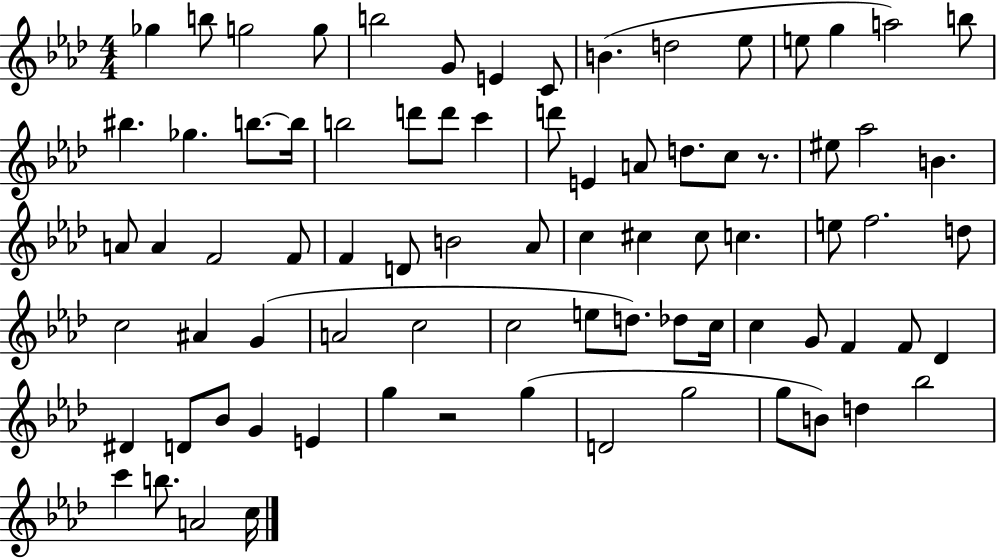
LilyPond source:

{
  \clef treble
  \numericTimeSignature
  \time 4/4
  \key aes \major
  ges''4 b''8 g''2 g''8 | b''2 g'8 e'4 c'8 | b'4.( d''2 ees''8 | e''8 g''4 a''2) b''8 | \break bis''4. ges''4. b''8.~ b''16 | b''2 d'''8 d'''8 c'''4 | d'''8 e'4 a'8 d''8. c''8 r8. | eis''8 aes''2 b'4. | \break a'8 a'4 f'2 f'8 | f'4 d'8 b'2 aes'8 | c''4 cis''4 cis''8 c''4. | e''8 f''2. d''8 | \break c''2 ais'4 g'4( | a'2 c''2 | c''2 e''8 d''8.) des''8 c''16 | c''4 g'8 f'4 f'8 des'4 | \break dis'4 d'8 bes'8 g'4 e'4 | g''4 r2 g''4( | d'2 g''2 | g''8 b'8) d''4 bes''2 | \break c'''4 b''8. a'2 c''16 | \bar "|."
}